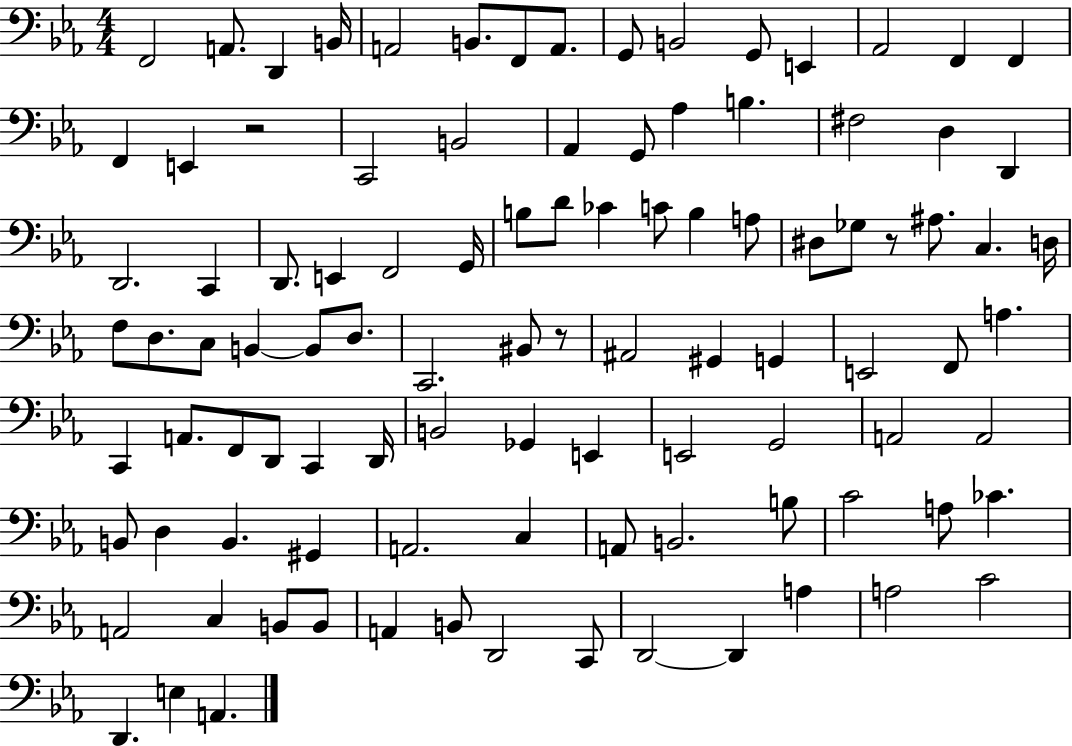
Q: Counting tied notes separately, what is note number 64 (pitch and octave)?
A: B2